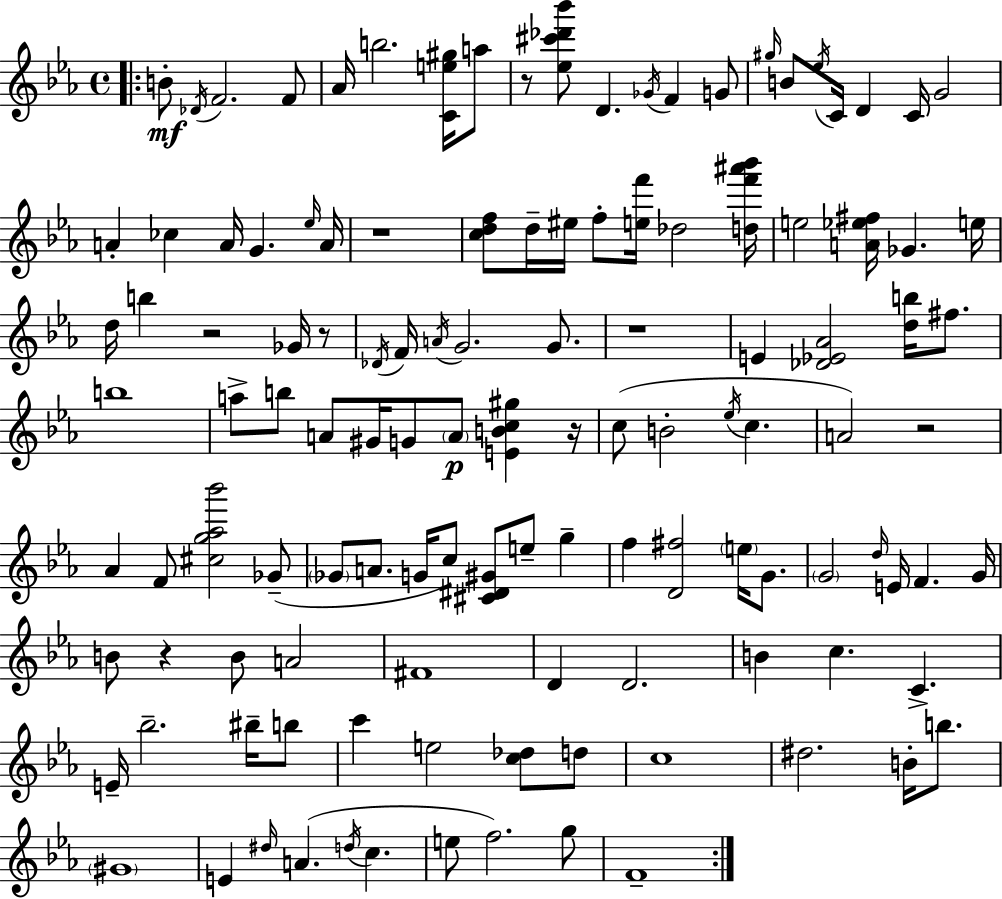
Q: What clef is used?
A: treble